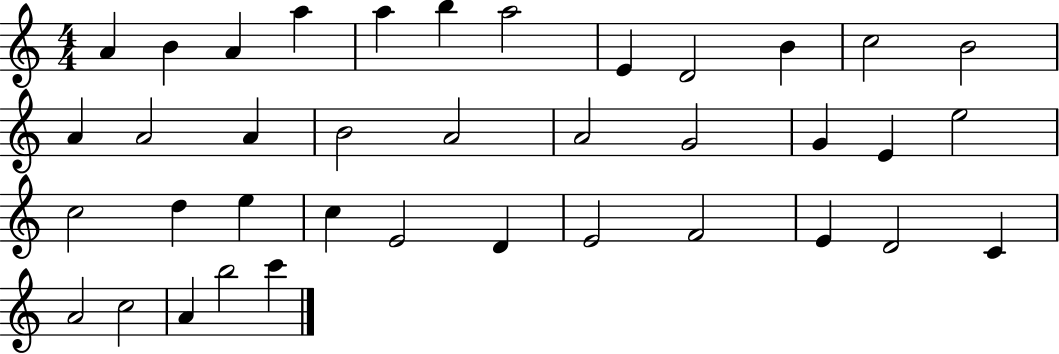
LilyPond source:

{
  \clef treble
  \numericTimeSignature
  \time 4/4
  \key c \major
  a'4 b'4 a'4 a''4 | a''4 b''4 a''2 | e'4 d'2 b'4 | c''2 b'2 | \break a'4 a'2 a'4 | b'2 a'2 | a'2 g'2 | g'4 e'4 e''2 | \break c''2 d''4 e''4 | c''4 e'2 d'4 | e'2 f'2 | e'4 d'2 c'4 | \break a'2 c''2 | a'4 b''2 c'''4 | \bar "|."
}